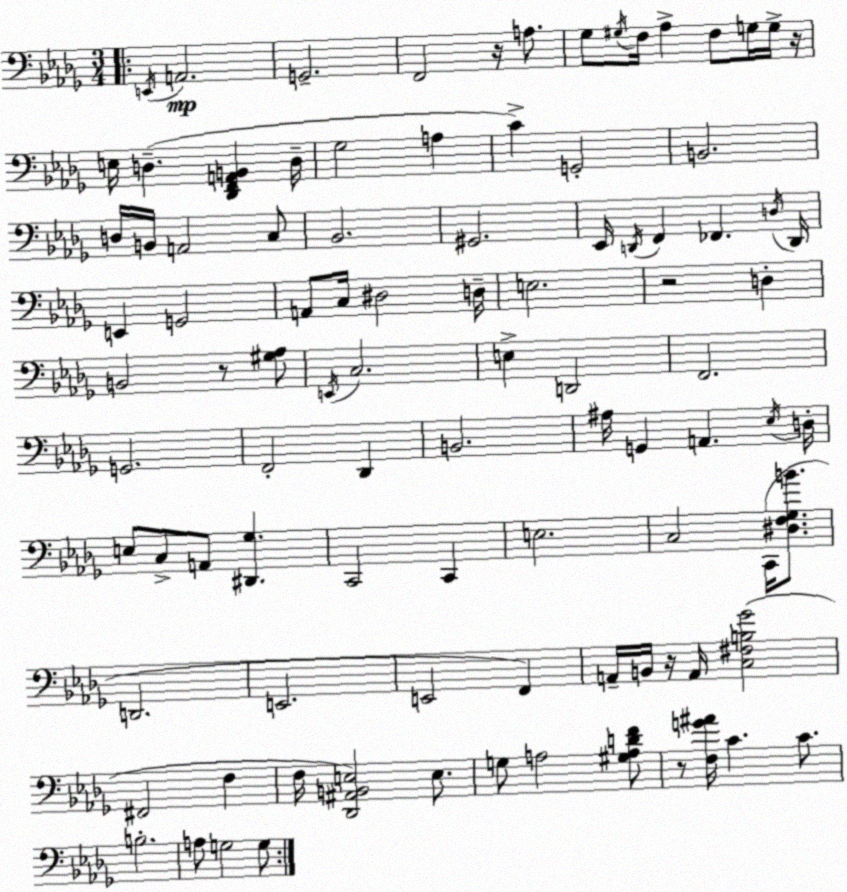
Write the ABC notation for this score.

X:1
T:
M:3/4
L:1/8
K:Bbm clef=bass
|: {/=E,,/2} !mp!=A,,6 | !tenuto!=G,,6 | F,,4 z/2 =A,3/2 | G, {/^G,/2} F,/2 !accent!A,2 F, =G,/2 !accent!=G,/2 z/2 |
=E,/2 (!tenuto!=D,3 [_D,,F,,=A,,=B,,]2 !tenuto!=D,/2 | G,4 =A,2 | !accent!C2) .=G,,4 | =B,,6 |
=D,/2 =B,,/2 =A,,4 C, | B,,6 | ^G,,6 | E,,/2 {/=D,,/2} F,,2 _F,,3 {/=D,/2} =D,,/2 |
=E,,2 =G,,4 | =A,, C,/2 ^D,4 !tenuto!=D,/2 | =E,6 | z4 .=D,2 |
=B,,4 z [^G,A,] | {/=E,,/2} C,6 | !accent!=E,2 =D,,4 | F,,6 |
=G,,6 | .F,,4 D,,2 | =B,,6 | ^A,/2 =G,,2 =A,,3 {/E,/2} .=D,/2 |
=E, !accent!C, =A,, [^D,,G,]3 | C,,4 C,,2 | =E,6 | C,4 (C,,/2 [^D,F,G,=B]3/2 |
=D,,6 | =E,,6 | =E,,4 F,,2) | !tenuto!=A,,/2 =B,,/2 z/2 =A,,/2 ([C,^F,=B,G]4 |
^F,,4 =F,2 | F,/2 [D,,^A,,=B,,=E,]4) =E,3/2 | =G, =A,4 [^G,=A,=DF] | z [F,=G^A]/2 C3 C3/2 |
.=B,6 | =A, =G,4 =G, :|